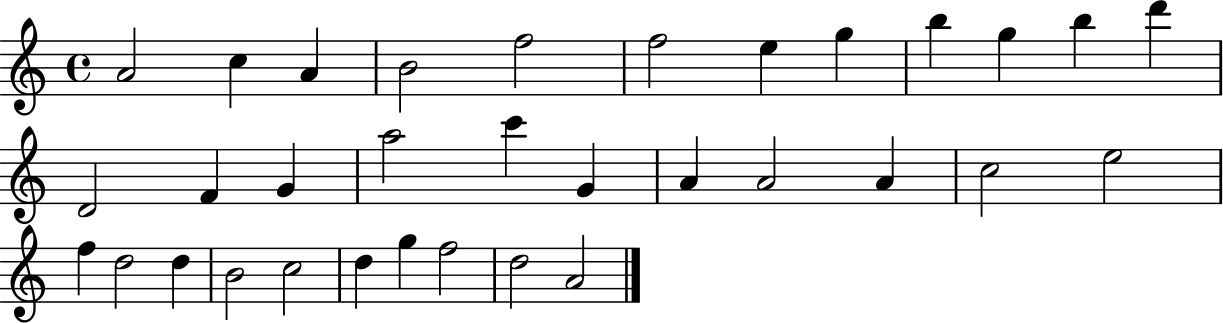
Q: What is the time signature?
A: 4/4